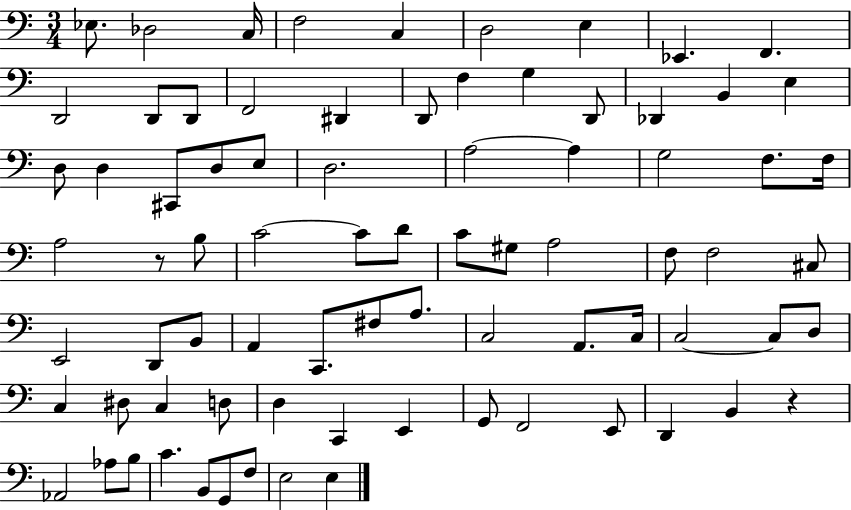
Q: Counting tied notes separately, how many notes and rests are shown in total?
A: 79